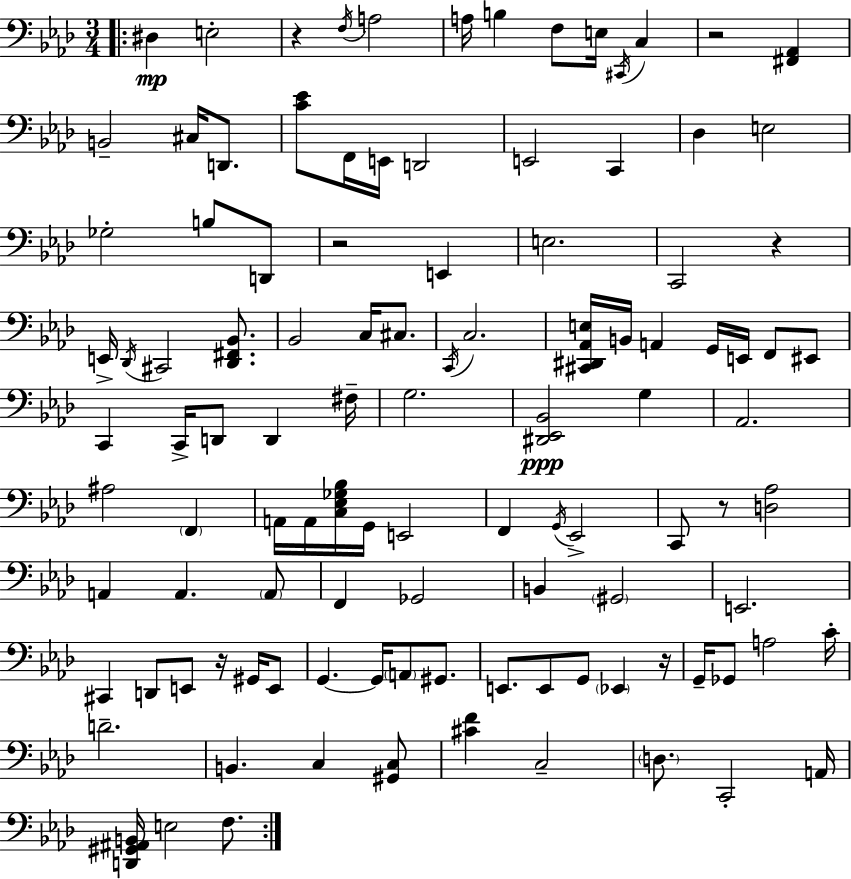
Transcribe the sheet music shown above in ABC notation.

X:1
T:
M:3/4
L:1/8
K:Fm clef=bass
|: !mp!^D,2 .=E,4 | z2 {/F,/2} =A,4 | =A,/2 =B,2 F, =E,/2 {/^C,,/2} =C,2 | z4 [^F,,A,,]2 |
!tenuto!=B,,4 ^C,/2 =D,,3/2 | [CE] F,,/2 =E,,/2 =D,,4 | =E,,4 C,,2 | D,2 =E,4 |
._G,4 =B, =D,, | z4 =E,,2 | =E,6 | C,,4 z2 |
!accent!=E,,/2 {/D,,/2} ^C,,4 [D,,^F,,B,,]3/2 | B,,4 C,/2 ^C,3/2 | {/C,,/2} C,6 | [^C,,^D,,A,,=E,]/2 =B,,/2 =A,,2 G,,/2 =E,,/2 F,, ^E,, |
C,,2 !accent!C,,/2 =D,, =D,,2 !tenuto!^F,/2 | G,6 | !ppp![^D,,E,,B,,]4 G,2 | A,,6 |
^A,4 F,,2 | =A,,/2 =A,,/2 [C,E,_G,B,]/2 =G,,/2 =E,,4 | F,,2 {/G,,/2} !accent!E,,4 | C,, z [=D,A,]4 |
=A,,2 =A,,3 =A,, | F,,2 _G,,4 | =B,,2 ^G,,4 | =E,,6 |
^C,,2 =D,, =E,, z/2 ^G,,/2 =E,, | G,,3- G,,/2 =A,, ^G,,3/2 | =E,,3/2 =E,, G,, _E,,2 z/2 | !tenuto!G,,/2 _G,, =A,4 .C/2 |
!tenuto!=D6 | =B,,3 C,2 [^G,,C,] | [^CF]2 !tenuto!=C,4 | =D,3/2 .C,,4 =A,,/2 |
[=D,,^G,,^A,,=B,,]/2 =E,4 F,3/2 :|